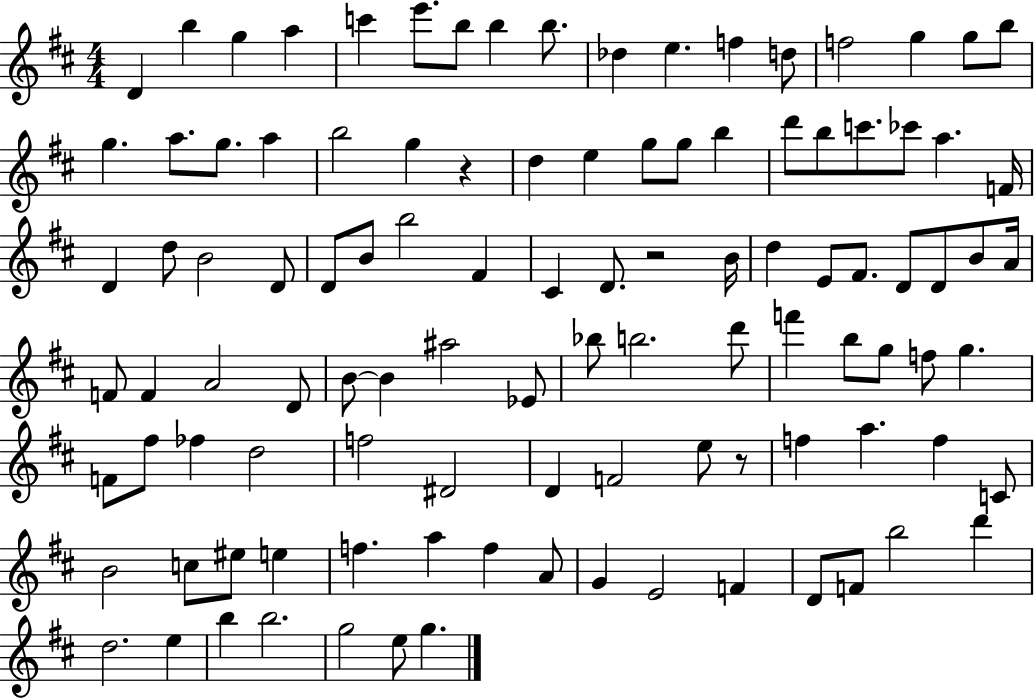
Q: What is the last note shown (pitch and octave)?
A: G5